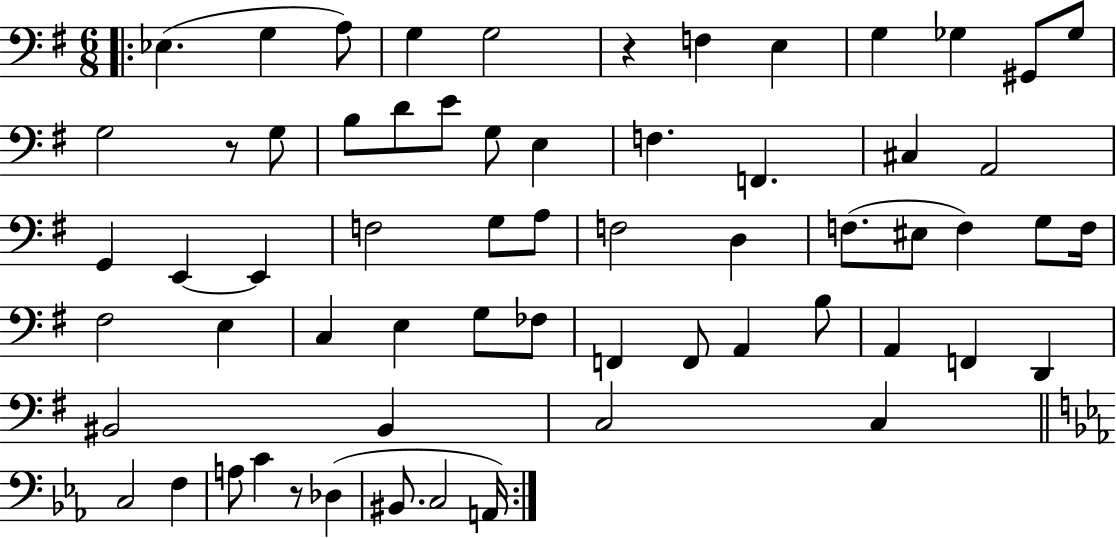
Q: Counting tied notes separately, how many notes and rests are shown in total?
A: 63